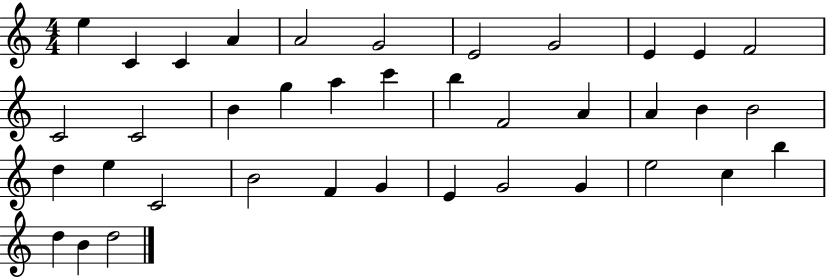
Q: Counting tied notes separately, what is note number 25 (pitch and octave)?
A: E5